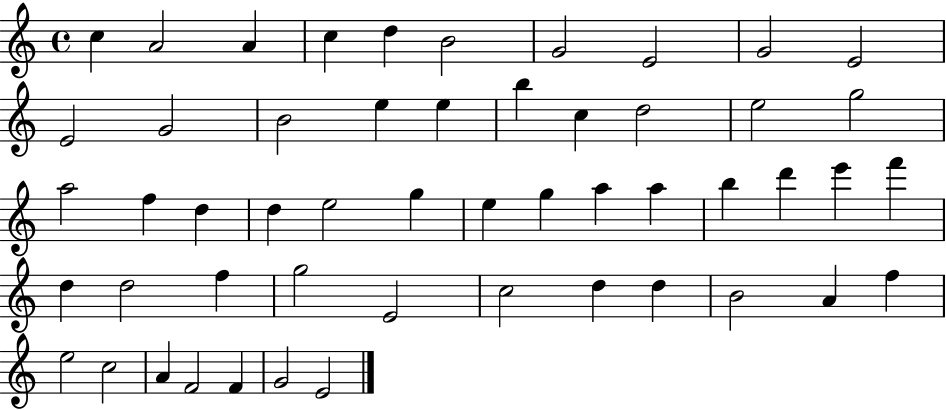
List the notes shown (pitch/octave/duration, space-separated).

C5/q A4/h A4/q C5/q D5/q B4/h G4/h E4/h G4/h E4/h E4/h G4/h B4/h E5/q E5/q B5/q C5/q D5/h E5/h G5/h A5/h F5/q D5/q D5/q E5/h G5/q E5/q G5/q A5/q A5/q B5/q D6/q E6/q F6/q D5/q D5/h F5/q G5/h E4/h C5/h D5/q D5/q B4/h A4/q F5/q E5/h C5/h A4/q F4/h F4/q G4/h E4/h